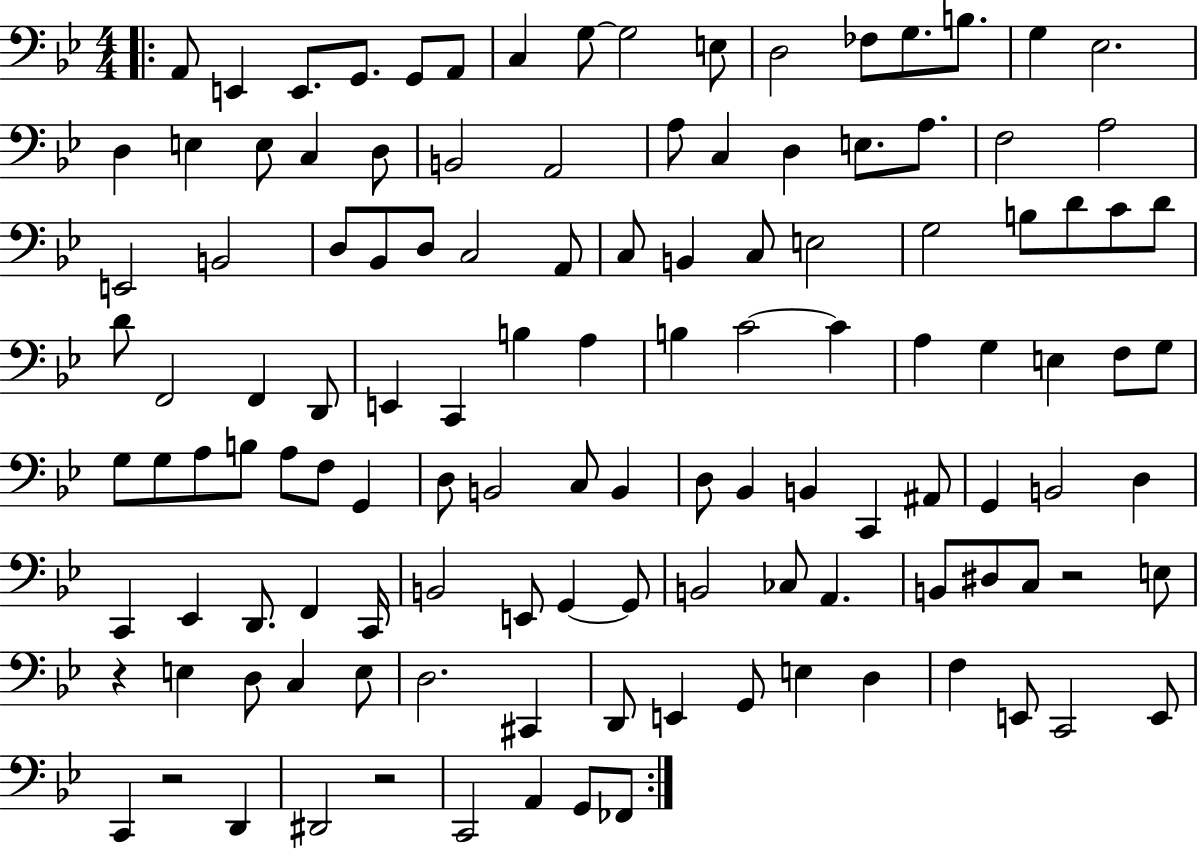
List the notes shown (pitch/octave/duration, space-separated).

A2/e E2/q E2/e. G2/e. G2/e A2/e C3/q G3/e G3/h E3/e D3/h Fb3/e G3/e. B3/e. G3/q Eb3/h. D3/q E3/q E3/e C3/q D3/e B2/h A2/h A3/e C3/q D3/q E3/e. A3/e. F3/h A3/h E2/h B2/h D3/e Bb2/e D3/e C3/h A2/e C3/e B2/q C3/e E3/h G3/h B3/e D4/e C4/e D4/e D4/e F2/h F2/q D2/e E2/q C2/q B3/q A3/q B3/q C4/h C4/q A3/q G3/q E3/q F3/e G3/e G3/e G3/e A3/e B3/e A3/e F3/e G2/q D3/e B2/h C3/e B2/q D3/e Bb2/q B2/q C2/q A#2/e G2/q B2/h D3/q C2/q Eb2/q D2/e. F2/q C2/s B2/h E2/e G2/q G2/e B2/h Cb3/e A2/q. B2/e D#3/e C3/e R/h E3/e R/q E3/q D3/e C3/q E3/e D3/h. C#2/q D2/e E2/q G2/e E3/q D3/q F3/q E2/e C2/h E2/e C2/q R/h D2/q D#2/h R/h C2/h A2/q G2/e Fb2/e